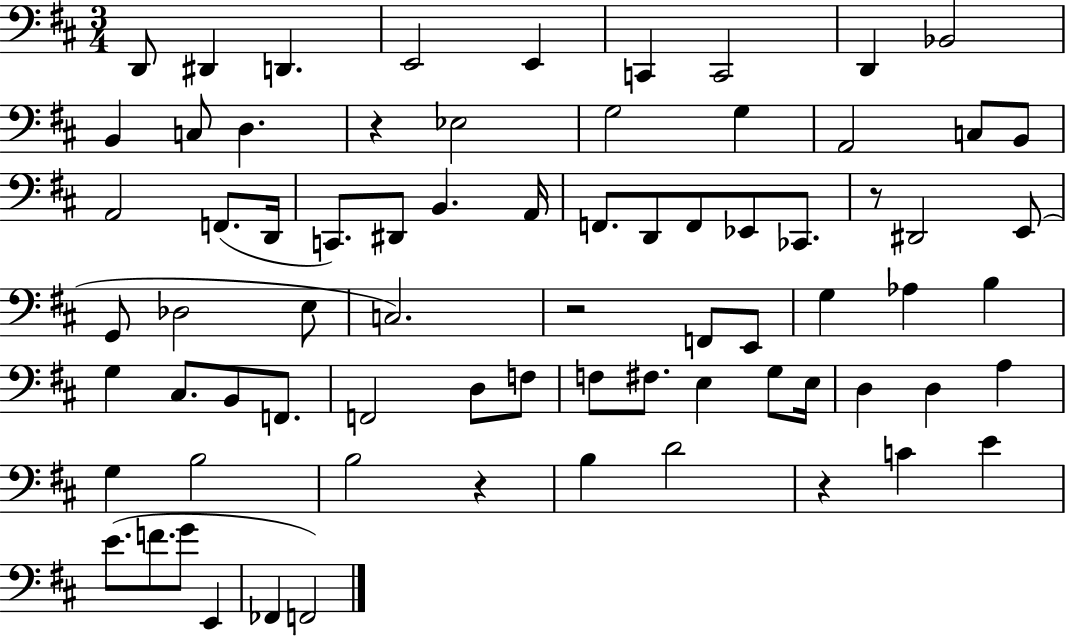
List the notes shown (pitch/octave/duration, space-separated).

D2/e D#2/q D2/q. E2/h E2/q C2/q C2/h D2/q Bb2/h B2/q C3/e D3/q. R/q Eb3/h G3/h G3/q A2/h C3/e B2/e A2/h F2/e. D2/s C2/e. D#2/e B2/q. A2/s F2/e. D2/e F2/e Eb2/e Cb2/e. R/e D#2/h E2/e G2/e Db3/h E3/e C3/h. R/h F2/e E2/e G3/q Ab3/q B3/q G3/q C#3/e. B2/e F2/e. F2/h D3/e F3/e F3/e F#3/e. E3/q G3/e E3/s D3/q D3/q A3/q G3/q B3/h B3/h R/q B3/q D4/h R/q C4/q E4/q E4/e. F4/e. G4/e E2/q Fb2/q F2/h